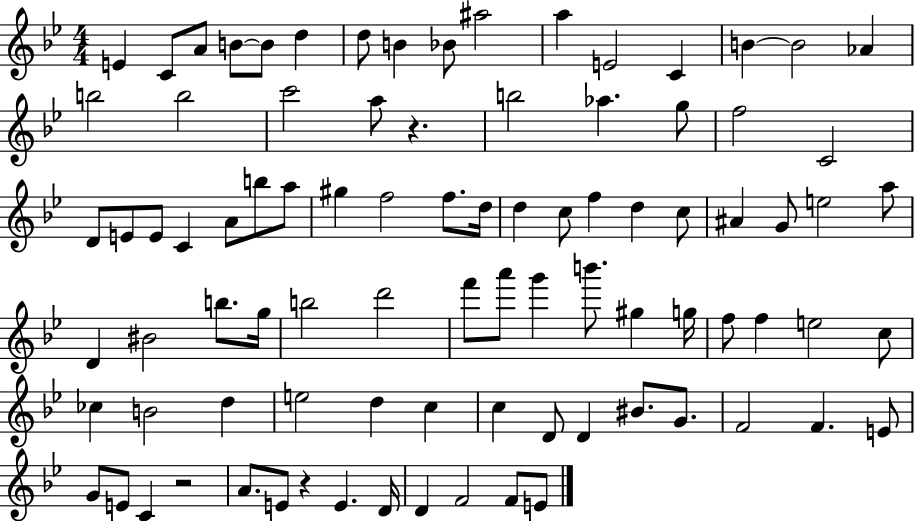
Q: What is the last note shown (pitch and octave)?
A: E4